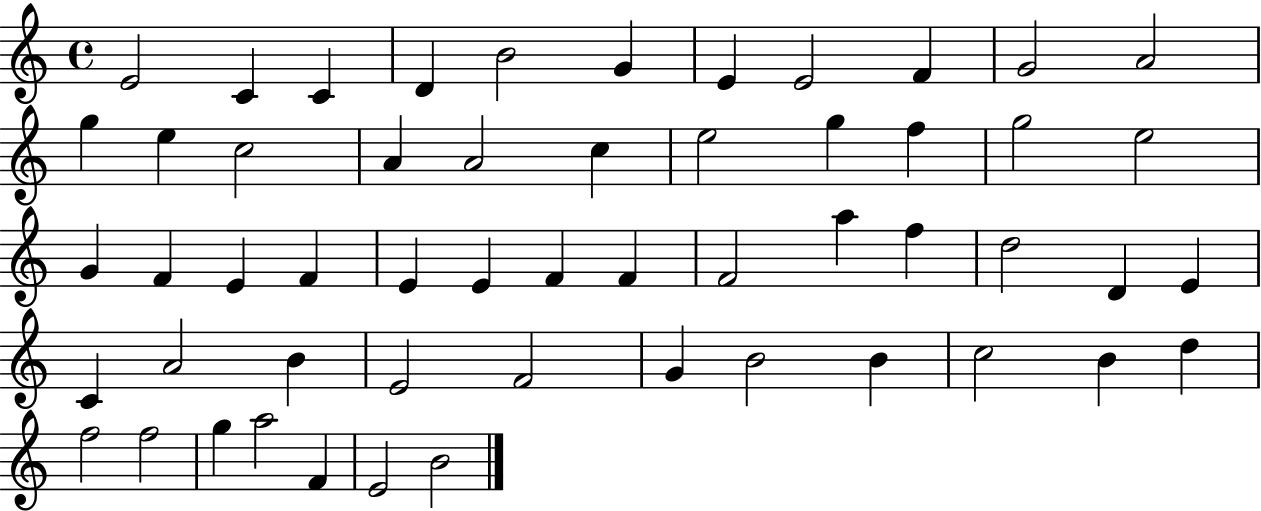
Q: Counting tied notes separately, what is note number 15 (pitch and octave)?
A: A4